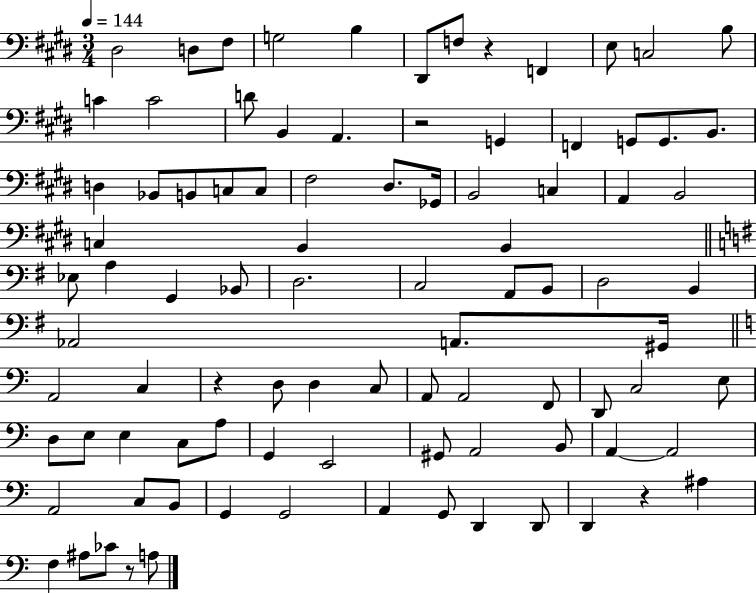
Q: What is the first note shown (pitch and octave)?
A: D#3